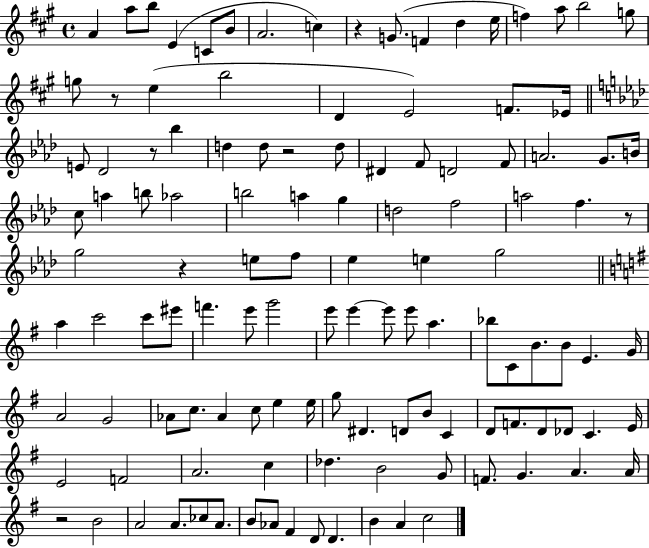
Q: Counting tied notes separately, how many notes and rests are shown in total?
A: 121